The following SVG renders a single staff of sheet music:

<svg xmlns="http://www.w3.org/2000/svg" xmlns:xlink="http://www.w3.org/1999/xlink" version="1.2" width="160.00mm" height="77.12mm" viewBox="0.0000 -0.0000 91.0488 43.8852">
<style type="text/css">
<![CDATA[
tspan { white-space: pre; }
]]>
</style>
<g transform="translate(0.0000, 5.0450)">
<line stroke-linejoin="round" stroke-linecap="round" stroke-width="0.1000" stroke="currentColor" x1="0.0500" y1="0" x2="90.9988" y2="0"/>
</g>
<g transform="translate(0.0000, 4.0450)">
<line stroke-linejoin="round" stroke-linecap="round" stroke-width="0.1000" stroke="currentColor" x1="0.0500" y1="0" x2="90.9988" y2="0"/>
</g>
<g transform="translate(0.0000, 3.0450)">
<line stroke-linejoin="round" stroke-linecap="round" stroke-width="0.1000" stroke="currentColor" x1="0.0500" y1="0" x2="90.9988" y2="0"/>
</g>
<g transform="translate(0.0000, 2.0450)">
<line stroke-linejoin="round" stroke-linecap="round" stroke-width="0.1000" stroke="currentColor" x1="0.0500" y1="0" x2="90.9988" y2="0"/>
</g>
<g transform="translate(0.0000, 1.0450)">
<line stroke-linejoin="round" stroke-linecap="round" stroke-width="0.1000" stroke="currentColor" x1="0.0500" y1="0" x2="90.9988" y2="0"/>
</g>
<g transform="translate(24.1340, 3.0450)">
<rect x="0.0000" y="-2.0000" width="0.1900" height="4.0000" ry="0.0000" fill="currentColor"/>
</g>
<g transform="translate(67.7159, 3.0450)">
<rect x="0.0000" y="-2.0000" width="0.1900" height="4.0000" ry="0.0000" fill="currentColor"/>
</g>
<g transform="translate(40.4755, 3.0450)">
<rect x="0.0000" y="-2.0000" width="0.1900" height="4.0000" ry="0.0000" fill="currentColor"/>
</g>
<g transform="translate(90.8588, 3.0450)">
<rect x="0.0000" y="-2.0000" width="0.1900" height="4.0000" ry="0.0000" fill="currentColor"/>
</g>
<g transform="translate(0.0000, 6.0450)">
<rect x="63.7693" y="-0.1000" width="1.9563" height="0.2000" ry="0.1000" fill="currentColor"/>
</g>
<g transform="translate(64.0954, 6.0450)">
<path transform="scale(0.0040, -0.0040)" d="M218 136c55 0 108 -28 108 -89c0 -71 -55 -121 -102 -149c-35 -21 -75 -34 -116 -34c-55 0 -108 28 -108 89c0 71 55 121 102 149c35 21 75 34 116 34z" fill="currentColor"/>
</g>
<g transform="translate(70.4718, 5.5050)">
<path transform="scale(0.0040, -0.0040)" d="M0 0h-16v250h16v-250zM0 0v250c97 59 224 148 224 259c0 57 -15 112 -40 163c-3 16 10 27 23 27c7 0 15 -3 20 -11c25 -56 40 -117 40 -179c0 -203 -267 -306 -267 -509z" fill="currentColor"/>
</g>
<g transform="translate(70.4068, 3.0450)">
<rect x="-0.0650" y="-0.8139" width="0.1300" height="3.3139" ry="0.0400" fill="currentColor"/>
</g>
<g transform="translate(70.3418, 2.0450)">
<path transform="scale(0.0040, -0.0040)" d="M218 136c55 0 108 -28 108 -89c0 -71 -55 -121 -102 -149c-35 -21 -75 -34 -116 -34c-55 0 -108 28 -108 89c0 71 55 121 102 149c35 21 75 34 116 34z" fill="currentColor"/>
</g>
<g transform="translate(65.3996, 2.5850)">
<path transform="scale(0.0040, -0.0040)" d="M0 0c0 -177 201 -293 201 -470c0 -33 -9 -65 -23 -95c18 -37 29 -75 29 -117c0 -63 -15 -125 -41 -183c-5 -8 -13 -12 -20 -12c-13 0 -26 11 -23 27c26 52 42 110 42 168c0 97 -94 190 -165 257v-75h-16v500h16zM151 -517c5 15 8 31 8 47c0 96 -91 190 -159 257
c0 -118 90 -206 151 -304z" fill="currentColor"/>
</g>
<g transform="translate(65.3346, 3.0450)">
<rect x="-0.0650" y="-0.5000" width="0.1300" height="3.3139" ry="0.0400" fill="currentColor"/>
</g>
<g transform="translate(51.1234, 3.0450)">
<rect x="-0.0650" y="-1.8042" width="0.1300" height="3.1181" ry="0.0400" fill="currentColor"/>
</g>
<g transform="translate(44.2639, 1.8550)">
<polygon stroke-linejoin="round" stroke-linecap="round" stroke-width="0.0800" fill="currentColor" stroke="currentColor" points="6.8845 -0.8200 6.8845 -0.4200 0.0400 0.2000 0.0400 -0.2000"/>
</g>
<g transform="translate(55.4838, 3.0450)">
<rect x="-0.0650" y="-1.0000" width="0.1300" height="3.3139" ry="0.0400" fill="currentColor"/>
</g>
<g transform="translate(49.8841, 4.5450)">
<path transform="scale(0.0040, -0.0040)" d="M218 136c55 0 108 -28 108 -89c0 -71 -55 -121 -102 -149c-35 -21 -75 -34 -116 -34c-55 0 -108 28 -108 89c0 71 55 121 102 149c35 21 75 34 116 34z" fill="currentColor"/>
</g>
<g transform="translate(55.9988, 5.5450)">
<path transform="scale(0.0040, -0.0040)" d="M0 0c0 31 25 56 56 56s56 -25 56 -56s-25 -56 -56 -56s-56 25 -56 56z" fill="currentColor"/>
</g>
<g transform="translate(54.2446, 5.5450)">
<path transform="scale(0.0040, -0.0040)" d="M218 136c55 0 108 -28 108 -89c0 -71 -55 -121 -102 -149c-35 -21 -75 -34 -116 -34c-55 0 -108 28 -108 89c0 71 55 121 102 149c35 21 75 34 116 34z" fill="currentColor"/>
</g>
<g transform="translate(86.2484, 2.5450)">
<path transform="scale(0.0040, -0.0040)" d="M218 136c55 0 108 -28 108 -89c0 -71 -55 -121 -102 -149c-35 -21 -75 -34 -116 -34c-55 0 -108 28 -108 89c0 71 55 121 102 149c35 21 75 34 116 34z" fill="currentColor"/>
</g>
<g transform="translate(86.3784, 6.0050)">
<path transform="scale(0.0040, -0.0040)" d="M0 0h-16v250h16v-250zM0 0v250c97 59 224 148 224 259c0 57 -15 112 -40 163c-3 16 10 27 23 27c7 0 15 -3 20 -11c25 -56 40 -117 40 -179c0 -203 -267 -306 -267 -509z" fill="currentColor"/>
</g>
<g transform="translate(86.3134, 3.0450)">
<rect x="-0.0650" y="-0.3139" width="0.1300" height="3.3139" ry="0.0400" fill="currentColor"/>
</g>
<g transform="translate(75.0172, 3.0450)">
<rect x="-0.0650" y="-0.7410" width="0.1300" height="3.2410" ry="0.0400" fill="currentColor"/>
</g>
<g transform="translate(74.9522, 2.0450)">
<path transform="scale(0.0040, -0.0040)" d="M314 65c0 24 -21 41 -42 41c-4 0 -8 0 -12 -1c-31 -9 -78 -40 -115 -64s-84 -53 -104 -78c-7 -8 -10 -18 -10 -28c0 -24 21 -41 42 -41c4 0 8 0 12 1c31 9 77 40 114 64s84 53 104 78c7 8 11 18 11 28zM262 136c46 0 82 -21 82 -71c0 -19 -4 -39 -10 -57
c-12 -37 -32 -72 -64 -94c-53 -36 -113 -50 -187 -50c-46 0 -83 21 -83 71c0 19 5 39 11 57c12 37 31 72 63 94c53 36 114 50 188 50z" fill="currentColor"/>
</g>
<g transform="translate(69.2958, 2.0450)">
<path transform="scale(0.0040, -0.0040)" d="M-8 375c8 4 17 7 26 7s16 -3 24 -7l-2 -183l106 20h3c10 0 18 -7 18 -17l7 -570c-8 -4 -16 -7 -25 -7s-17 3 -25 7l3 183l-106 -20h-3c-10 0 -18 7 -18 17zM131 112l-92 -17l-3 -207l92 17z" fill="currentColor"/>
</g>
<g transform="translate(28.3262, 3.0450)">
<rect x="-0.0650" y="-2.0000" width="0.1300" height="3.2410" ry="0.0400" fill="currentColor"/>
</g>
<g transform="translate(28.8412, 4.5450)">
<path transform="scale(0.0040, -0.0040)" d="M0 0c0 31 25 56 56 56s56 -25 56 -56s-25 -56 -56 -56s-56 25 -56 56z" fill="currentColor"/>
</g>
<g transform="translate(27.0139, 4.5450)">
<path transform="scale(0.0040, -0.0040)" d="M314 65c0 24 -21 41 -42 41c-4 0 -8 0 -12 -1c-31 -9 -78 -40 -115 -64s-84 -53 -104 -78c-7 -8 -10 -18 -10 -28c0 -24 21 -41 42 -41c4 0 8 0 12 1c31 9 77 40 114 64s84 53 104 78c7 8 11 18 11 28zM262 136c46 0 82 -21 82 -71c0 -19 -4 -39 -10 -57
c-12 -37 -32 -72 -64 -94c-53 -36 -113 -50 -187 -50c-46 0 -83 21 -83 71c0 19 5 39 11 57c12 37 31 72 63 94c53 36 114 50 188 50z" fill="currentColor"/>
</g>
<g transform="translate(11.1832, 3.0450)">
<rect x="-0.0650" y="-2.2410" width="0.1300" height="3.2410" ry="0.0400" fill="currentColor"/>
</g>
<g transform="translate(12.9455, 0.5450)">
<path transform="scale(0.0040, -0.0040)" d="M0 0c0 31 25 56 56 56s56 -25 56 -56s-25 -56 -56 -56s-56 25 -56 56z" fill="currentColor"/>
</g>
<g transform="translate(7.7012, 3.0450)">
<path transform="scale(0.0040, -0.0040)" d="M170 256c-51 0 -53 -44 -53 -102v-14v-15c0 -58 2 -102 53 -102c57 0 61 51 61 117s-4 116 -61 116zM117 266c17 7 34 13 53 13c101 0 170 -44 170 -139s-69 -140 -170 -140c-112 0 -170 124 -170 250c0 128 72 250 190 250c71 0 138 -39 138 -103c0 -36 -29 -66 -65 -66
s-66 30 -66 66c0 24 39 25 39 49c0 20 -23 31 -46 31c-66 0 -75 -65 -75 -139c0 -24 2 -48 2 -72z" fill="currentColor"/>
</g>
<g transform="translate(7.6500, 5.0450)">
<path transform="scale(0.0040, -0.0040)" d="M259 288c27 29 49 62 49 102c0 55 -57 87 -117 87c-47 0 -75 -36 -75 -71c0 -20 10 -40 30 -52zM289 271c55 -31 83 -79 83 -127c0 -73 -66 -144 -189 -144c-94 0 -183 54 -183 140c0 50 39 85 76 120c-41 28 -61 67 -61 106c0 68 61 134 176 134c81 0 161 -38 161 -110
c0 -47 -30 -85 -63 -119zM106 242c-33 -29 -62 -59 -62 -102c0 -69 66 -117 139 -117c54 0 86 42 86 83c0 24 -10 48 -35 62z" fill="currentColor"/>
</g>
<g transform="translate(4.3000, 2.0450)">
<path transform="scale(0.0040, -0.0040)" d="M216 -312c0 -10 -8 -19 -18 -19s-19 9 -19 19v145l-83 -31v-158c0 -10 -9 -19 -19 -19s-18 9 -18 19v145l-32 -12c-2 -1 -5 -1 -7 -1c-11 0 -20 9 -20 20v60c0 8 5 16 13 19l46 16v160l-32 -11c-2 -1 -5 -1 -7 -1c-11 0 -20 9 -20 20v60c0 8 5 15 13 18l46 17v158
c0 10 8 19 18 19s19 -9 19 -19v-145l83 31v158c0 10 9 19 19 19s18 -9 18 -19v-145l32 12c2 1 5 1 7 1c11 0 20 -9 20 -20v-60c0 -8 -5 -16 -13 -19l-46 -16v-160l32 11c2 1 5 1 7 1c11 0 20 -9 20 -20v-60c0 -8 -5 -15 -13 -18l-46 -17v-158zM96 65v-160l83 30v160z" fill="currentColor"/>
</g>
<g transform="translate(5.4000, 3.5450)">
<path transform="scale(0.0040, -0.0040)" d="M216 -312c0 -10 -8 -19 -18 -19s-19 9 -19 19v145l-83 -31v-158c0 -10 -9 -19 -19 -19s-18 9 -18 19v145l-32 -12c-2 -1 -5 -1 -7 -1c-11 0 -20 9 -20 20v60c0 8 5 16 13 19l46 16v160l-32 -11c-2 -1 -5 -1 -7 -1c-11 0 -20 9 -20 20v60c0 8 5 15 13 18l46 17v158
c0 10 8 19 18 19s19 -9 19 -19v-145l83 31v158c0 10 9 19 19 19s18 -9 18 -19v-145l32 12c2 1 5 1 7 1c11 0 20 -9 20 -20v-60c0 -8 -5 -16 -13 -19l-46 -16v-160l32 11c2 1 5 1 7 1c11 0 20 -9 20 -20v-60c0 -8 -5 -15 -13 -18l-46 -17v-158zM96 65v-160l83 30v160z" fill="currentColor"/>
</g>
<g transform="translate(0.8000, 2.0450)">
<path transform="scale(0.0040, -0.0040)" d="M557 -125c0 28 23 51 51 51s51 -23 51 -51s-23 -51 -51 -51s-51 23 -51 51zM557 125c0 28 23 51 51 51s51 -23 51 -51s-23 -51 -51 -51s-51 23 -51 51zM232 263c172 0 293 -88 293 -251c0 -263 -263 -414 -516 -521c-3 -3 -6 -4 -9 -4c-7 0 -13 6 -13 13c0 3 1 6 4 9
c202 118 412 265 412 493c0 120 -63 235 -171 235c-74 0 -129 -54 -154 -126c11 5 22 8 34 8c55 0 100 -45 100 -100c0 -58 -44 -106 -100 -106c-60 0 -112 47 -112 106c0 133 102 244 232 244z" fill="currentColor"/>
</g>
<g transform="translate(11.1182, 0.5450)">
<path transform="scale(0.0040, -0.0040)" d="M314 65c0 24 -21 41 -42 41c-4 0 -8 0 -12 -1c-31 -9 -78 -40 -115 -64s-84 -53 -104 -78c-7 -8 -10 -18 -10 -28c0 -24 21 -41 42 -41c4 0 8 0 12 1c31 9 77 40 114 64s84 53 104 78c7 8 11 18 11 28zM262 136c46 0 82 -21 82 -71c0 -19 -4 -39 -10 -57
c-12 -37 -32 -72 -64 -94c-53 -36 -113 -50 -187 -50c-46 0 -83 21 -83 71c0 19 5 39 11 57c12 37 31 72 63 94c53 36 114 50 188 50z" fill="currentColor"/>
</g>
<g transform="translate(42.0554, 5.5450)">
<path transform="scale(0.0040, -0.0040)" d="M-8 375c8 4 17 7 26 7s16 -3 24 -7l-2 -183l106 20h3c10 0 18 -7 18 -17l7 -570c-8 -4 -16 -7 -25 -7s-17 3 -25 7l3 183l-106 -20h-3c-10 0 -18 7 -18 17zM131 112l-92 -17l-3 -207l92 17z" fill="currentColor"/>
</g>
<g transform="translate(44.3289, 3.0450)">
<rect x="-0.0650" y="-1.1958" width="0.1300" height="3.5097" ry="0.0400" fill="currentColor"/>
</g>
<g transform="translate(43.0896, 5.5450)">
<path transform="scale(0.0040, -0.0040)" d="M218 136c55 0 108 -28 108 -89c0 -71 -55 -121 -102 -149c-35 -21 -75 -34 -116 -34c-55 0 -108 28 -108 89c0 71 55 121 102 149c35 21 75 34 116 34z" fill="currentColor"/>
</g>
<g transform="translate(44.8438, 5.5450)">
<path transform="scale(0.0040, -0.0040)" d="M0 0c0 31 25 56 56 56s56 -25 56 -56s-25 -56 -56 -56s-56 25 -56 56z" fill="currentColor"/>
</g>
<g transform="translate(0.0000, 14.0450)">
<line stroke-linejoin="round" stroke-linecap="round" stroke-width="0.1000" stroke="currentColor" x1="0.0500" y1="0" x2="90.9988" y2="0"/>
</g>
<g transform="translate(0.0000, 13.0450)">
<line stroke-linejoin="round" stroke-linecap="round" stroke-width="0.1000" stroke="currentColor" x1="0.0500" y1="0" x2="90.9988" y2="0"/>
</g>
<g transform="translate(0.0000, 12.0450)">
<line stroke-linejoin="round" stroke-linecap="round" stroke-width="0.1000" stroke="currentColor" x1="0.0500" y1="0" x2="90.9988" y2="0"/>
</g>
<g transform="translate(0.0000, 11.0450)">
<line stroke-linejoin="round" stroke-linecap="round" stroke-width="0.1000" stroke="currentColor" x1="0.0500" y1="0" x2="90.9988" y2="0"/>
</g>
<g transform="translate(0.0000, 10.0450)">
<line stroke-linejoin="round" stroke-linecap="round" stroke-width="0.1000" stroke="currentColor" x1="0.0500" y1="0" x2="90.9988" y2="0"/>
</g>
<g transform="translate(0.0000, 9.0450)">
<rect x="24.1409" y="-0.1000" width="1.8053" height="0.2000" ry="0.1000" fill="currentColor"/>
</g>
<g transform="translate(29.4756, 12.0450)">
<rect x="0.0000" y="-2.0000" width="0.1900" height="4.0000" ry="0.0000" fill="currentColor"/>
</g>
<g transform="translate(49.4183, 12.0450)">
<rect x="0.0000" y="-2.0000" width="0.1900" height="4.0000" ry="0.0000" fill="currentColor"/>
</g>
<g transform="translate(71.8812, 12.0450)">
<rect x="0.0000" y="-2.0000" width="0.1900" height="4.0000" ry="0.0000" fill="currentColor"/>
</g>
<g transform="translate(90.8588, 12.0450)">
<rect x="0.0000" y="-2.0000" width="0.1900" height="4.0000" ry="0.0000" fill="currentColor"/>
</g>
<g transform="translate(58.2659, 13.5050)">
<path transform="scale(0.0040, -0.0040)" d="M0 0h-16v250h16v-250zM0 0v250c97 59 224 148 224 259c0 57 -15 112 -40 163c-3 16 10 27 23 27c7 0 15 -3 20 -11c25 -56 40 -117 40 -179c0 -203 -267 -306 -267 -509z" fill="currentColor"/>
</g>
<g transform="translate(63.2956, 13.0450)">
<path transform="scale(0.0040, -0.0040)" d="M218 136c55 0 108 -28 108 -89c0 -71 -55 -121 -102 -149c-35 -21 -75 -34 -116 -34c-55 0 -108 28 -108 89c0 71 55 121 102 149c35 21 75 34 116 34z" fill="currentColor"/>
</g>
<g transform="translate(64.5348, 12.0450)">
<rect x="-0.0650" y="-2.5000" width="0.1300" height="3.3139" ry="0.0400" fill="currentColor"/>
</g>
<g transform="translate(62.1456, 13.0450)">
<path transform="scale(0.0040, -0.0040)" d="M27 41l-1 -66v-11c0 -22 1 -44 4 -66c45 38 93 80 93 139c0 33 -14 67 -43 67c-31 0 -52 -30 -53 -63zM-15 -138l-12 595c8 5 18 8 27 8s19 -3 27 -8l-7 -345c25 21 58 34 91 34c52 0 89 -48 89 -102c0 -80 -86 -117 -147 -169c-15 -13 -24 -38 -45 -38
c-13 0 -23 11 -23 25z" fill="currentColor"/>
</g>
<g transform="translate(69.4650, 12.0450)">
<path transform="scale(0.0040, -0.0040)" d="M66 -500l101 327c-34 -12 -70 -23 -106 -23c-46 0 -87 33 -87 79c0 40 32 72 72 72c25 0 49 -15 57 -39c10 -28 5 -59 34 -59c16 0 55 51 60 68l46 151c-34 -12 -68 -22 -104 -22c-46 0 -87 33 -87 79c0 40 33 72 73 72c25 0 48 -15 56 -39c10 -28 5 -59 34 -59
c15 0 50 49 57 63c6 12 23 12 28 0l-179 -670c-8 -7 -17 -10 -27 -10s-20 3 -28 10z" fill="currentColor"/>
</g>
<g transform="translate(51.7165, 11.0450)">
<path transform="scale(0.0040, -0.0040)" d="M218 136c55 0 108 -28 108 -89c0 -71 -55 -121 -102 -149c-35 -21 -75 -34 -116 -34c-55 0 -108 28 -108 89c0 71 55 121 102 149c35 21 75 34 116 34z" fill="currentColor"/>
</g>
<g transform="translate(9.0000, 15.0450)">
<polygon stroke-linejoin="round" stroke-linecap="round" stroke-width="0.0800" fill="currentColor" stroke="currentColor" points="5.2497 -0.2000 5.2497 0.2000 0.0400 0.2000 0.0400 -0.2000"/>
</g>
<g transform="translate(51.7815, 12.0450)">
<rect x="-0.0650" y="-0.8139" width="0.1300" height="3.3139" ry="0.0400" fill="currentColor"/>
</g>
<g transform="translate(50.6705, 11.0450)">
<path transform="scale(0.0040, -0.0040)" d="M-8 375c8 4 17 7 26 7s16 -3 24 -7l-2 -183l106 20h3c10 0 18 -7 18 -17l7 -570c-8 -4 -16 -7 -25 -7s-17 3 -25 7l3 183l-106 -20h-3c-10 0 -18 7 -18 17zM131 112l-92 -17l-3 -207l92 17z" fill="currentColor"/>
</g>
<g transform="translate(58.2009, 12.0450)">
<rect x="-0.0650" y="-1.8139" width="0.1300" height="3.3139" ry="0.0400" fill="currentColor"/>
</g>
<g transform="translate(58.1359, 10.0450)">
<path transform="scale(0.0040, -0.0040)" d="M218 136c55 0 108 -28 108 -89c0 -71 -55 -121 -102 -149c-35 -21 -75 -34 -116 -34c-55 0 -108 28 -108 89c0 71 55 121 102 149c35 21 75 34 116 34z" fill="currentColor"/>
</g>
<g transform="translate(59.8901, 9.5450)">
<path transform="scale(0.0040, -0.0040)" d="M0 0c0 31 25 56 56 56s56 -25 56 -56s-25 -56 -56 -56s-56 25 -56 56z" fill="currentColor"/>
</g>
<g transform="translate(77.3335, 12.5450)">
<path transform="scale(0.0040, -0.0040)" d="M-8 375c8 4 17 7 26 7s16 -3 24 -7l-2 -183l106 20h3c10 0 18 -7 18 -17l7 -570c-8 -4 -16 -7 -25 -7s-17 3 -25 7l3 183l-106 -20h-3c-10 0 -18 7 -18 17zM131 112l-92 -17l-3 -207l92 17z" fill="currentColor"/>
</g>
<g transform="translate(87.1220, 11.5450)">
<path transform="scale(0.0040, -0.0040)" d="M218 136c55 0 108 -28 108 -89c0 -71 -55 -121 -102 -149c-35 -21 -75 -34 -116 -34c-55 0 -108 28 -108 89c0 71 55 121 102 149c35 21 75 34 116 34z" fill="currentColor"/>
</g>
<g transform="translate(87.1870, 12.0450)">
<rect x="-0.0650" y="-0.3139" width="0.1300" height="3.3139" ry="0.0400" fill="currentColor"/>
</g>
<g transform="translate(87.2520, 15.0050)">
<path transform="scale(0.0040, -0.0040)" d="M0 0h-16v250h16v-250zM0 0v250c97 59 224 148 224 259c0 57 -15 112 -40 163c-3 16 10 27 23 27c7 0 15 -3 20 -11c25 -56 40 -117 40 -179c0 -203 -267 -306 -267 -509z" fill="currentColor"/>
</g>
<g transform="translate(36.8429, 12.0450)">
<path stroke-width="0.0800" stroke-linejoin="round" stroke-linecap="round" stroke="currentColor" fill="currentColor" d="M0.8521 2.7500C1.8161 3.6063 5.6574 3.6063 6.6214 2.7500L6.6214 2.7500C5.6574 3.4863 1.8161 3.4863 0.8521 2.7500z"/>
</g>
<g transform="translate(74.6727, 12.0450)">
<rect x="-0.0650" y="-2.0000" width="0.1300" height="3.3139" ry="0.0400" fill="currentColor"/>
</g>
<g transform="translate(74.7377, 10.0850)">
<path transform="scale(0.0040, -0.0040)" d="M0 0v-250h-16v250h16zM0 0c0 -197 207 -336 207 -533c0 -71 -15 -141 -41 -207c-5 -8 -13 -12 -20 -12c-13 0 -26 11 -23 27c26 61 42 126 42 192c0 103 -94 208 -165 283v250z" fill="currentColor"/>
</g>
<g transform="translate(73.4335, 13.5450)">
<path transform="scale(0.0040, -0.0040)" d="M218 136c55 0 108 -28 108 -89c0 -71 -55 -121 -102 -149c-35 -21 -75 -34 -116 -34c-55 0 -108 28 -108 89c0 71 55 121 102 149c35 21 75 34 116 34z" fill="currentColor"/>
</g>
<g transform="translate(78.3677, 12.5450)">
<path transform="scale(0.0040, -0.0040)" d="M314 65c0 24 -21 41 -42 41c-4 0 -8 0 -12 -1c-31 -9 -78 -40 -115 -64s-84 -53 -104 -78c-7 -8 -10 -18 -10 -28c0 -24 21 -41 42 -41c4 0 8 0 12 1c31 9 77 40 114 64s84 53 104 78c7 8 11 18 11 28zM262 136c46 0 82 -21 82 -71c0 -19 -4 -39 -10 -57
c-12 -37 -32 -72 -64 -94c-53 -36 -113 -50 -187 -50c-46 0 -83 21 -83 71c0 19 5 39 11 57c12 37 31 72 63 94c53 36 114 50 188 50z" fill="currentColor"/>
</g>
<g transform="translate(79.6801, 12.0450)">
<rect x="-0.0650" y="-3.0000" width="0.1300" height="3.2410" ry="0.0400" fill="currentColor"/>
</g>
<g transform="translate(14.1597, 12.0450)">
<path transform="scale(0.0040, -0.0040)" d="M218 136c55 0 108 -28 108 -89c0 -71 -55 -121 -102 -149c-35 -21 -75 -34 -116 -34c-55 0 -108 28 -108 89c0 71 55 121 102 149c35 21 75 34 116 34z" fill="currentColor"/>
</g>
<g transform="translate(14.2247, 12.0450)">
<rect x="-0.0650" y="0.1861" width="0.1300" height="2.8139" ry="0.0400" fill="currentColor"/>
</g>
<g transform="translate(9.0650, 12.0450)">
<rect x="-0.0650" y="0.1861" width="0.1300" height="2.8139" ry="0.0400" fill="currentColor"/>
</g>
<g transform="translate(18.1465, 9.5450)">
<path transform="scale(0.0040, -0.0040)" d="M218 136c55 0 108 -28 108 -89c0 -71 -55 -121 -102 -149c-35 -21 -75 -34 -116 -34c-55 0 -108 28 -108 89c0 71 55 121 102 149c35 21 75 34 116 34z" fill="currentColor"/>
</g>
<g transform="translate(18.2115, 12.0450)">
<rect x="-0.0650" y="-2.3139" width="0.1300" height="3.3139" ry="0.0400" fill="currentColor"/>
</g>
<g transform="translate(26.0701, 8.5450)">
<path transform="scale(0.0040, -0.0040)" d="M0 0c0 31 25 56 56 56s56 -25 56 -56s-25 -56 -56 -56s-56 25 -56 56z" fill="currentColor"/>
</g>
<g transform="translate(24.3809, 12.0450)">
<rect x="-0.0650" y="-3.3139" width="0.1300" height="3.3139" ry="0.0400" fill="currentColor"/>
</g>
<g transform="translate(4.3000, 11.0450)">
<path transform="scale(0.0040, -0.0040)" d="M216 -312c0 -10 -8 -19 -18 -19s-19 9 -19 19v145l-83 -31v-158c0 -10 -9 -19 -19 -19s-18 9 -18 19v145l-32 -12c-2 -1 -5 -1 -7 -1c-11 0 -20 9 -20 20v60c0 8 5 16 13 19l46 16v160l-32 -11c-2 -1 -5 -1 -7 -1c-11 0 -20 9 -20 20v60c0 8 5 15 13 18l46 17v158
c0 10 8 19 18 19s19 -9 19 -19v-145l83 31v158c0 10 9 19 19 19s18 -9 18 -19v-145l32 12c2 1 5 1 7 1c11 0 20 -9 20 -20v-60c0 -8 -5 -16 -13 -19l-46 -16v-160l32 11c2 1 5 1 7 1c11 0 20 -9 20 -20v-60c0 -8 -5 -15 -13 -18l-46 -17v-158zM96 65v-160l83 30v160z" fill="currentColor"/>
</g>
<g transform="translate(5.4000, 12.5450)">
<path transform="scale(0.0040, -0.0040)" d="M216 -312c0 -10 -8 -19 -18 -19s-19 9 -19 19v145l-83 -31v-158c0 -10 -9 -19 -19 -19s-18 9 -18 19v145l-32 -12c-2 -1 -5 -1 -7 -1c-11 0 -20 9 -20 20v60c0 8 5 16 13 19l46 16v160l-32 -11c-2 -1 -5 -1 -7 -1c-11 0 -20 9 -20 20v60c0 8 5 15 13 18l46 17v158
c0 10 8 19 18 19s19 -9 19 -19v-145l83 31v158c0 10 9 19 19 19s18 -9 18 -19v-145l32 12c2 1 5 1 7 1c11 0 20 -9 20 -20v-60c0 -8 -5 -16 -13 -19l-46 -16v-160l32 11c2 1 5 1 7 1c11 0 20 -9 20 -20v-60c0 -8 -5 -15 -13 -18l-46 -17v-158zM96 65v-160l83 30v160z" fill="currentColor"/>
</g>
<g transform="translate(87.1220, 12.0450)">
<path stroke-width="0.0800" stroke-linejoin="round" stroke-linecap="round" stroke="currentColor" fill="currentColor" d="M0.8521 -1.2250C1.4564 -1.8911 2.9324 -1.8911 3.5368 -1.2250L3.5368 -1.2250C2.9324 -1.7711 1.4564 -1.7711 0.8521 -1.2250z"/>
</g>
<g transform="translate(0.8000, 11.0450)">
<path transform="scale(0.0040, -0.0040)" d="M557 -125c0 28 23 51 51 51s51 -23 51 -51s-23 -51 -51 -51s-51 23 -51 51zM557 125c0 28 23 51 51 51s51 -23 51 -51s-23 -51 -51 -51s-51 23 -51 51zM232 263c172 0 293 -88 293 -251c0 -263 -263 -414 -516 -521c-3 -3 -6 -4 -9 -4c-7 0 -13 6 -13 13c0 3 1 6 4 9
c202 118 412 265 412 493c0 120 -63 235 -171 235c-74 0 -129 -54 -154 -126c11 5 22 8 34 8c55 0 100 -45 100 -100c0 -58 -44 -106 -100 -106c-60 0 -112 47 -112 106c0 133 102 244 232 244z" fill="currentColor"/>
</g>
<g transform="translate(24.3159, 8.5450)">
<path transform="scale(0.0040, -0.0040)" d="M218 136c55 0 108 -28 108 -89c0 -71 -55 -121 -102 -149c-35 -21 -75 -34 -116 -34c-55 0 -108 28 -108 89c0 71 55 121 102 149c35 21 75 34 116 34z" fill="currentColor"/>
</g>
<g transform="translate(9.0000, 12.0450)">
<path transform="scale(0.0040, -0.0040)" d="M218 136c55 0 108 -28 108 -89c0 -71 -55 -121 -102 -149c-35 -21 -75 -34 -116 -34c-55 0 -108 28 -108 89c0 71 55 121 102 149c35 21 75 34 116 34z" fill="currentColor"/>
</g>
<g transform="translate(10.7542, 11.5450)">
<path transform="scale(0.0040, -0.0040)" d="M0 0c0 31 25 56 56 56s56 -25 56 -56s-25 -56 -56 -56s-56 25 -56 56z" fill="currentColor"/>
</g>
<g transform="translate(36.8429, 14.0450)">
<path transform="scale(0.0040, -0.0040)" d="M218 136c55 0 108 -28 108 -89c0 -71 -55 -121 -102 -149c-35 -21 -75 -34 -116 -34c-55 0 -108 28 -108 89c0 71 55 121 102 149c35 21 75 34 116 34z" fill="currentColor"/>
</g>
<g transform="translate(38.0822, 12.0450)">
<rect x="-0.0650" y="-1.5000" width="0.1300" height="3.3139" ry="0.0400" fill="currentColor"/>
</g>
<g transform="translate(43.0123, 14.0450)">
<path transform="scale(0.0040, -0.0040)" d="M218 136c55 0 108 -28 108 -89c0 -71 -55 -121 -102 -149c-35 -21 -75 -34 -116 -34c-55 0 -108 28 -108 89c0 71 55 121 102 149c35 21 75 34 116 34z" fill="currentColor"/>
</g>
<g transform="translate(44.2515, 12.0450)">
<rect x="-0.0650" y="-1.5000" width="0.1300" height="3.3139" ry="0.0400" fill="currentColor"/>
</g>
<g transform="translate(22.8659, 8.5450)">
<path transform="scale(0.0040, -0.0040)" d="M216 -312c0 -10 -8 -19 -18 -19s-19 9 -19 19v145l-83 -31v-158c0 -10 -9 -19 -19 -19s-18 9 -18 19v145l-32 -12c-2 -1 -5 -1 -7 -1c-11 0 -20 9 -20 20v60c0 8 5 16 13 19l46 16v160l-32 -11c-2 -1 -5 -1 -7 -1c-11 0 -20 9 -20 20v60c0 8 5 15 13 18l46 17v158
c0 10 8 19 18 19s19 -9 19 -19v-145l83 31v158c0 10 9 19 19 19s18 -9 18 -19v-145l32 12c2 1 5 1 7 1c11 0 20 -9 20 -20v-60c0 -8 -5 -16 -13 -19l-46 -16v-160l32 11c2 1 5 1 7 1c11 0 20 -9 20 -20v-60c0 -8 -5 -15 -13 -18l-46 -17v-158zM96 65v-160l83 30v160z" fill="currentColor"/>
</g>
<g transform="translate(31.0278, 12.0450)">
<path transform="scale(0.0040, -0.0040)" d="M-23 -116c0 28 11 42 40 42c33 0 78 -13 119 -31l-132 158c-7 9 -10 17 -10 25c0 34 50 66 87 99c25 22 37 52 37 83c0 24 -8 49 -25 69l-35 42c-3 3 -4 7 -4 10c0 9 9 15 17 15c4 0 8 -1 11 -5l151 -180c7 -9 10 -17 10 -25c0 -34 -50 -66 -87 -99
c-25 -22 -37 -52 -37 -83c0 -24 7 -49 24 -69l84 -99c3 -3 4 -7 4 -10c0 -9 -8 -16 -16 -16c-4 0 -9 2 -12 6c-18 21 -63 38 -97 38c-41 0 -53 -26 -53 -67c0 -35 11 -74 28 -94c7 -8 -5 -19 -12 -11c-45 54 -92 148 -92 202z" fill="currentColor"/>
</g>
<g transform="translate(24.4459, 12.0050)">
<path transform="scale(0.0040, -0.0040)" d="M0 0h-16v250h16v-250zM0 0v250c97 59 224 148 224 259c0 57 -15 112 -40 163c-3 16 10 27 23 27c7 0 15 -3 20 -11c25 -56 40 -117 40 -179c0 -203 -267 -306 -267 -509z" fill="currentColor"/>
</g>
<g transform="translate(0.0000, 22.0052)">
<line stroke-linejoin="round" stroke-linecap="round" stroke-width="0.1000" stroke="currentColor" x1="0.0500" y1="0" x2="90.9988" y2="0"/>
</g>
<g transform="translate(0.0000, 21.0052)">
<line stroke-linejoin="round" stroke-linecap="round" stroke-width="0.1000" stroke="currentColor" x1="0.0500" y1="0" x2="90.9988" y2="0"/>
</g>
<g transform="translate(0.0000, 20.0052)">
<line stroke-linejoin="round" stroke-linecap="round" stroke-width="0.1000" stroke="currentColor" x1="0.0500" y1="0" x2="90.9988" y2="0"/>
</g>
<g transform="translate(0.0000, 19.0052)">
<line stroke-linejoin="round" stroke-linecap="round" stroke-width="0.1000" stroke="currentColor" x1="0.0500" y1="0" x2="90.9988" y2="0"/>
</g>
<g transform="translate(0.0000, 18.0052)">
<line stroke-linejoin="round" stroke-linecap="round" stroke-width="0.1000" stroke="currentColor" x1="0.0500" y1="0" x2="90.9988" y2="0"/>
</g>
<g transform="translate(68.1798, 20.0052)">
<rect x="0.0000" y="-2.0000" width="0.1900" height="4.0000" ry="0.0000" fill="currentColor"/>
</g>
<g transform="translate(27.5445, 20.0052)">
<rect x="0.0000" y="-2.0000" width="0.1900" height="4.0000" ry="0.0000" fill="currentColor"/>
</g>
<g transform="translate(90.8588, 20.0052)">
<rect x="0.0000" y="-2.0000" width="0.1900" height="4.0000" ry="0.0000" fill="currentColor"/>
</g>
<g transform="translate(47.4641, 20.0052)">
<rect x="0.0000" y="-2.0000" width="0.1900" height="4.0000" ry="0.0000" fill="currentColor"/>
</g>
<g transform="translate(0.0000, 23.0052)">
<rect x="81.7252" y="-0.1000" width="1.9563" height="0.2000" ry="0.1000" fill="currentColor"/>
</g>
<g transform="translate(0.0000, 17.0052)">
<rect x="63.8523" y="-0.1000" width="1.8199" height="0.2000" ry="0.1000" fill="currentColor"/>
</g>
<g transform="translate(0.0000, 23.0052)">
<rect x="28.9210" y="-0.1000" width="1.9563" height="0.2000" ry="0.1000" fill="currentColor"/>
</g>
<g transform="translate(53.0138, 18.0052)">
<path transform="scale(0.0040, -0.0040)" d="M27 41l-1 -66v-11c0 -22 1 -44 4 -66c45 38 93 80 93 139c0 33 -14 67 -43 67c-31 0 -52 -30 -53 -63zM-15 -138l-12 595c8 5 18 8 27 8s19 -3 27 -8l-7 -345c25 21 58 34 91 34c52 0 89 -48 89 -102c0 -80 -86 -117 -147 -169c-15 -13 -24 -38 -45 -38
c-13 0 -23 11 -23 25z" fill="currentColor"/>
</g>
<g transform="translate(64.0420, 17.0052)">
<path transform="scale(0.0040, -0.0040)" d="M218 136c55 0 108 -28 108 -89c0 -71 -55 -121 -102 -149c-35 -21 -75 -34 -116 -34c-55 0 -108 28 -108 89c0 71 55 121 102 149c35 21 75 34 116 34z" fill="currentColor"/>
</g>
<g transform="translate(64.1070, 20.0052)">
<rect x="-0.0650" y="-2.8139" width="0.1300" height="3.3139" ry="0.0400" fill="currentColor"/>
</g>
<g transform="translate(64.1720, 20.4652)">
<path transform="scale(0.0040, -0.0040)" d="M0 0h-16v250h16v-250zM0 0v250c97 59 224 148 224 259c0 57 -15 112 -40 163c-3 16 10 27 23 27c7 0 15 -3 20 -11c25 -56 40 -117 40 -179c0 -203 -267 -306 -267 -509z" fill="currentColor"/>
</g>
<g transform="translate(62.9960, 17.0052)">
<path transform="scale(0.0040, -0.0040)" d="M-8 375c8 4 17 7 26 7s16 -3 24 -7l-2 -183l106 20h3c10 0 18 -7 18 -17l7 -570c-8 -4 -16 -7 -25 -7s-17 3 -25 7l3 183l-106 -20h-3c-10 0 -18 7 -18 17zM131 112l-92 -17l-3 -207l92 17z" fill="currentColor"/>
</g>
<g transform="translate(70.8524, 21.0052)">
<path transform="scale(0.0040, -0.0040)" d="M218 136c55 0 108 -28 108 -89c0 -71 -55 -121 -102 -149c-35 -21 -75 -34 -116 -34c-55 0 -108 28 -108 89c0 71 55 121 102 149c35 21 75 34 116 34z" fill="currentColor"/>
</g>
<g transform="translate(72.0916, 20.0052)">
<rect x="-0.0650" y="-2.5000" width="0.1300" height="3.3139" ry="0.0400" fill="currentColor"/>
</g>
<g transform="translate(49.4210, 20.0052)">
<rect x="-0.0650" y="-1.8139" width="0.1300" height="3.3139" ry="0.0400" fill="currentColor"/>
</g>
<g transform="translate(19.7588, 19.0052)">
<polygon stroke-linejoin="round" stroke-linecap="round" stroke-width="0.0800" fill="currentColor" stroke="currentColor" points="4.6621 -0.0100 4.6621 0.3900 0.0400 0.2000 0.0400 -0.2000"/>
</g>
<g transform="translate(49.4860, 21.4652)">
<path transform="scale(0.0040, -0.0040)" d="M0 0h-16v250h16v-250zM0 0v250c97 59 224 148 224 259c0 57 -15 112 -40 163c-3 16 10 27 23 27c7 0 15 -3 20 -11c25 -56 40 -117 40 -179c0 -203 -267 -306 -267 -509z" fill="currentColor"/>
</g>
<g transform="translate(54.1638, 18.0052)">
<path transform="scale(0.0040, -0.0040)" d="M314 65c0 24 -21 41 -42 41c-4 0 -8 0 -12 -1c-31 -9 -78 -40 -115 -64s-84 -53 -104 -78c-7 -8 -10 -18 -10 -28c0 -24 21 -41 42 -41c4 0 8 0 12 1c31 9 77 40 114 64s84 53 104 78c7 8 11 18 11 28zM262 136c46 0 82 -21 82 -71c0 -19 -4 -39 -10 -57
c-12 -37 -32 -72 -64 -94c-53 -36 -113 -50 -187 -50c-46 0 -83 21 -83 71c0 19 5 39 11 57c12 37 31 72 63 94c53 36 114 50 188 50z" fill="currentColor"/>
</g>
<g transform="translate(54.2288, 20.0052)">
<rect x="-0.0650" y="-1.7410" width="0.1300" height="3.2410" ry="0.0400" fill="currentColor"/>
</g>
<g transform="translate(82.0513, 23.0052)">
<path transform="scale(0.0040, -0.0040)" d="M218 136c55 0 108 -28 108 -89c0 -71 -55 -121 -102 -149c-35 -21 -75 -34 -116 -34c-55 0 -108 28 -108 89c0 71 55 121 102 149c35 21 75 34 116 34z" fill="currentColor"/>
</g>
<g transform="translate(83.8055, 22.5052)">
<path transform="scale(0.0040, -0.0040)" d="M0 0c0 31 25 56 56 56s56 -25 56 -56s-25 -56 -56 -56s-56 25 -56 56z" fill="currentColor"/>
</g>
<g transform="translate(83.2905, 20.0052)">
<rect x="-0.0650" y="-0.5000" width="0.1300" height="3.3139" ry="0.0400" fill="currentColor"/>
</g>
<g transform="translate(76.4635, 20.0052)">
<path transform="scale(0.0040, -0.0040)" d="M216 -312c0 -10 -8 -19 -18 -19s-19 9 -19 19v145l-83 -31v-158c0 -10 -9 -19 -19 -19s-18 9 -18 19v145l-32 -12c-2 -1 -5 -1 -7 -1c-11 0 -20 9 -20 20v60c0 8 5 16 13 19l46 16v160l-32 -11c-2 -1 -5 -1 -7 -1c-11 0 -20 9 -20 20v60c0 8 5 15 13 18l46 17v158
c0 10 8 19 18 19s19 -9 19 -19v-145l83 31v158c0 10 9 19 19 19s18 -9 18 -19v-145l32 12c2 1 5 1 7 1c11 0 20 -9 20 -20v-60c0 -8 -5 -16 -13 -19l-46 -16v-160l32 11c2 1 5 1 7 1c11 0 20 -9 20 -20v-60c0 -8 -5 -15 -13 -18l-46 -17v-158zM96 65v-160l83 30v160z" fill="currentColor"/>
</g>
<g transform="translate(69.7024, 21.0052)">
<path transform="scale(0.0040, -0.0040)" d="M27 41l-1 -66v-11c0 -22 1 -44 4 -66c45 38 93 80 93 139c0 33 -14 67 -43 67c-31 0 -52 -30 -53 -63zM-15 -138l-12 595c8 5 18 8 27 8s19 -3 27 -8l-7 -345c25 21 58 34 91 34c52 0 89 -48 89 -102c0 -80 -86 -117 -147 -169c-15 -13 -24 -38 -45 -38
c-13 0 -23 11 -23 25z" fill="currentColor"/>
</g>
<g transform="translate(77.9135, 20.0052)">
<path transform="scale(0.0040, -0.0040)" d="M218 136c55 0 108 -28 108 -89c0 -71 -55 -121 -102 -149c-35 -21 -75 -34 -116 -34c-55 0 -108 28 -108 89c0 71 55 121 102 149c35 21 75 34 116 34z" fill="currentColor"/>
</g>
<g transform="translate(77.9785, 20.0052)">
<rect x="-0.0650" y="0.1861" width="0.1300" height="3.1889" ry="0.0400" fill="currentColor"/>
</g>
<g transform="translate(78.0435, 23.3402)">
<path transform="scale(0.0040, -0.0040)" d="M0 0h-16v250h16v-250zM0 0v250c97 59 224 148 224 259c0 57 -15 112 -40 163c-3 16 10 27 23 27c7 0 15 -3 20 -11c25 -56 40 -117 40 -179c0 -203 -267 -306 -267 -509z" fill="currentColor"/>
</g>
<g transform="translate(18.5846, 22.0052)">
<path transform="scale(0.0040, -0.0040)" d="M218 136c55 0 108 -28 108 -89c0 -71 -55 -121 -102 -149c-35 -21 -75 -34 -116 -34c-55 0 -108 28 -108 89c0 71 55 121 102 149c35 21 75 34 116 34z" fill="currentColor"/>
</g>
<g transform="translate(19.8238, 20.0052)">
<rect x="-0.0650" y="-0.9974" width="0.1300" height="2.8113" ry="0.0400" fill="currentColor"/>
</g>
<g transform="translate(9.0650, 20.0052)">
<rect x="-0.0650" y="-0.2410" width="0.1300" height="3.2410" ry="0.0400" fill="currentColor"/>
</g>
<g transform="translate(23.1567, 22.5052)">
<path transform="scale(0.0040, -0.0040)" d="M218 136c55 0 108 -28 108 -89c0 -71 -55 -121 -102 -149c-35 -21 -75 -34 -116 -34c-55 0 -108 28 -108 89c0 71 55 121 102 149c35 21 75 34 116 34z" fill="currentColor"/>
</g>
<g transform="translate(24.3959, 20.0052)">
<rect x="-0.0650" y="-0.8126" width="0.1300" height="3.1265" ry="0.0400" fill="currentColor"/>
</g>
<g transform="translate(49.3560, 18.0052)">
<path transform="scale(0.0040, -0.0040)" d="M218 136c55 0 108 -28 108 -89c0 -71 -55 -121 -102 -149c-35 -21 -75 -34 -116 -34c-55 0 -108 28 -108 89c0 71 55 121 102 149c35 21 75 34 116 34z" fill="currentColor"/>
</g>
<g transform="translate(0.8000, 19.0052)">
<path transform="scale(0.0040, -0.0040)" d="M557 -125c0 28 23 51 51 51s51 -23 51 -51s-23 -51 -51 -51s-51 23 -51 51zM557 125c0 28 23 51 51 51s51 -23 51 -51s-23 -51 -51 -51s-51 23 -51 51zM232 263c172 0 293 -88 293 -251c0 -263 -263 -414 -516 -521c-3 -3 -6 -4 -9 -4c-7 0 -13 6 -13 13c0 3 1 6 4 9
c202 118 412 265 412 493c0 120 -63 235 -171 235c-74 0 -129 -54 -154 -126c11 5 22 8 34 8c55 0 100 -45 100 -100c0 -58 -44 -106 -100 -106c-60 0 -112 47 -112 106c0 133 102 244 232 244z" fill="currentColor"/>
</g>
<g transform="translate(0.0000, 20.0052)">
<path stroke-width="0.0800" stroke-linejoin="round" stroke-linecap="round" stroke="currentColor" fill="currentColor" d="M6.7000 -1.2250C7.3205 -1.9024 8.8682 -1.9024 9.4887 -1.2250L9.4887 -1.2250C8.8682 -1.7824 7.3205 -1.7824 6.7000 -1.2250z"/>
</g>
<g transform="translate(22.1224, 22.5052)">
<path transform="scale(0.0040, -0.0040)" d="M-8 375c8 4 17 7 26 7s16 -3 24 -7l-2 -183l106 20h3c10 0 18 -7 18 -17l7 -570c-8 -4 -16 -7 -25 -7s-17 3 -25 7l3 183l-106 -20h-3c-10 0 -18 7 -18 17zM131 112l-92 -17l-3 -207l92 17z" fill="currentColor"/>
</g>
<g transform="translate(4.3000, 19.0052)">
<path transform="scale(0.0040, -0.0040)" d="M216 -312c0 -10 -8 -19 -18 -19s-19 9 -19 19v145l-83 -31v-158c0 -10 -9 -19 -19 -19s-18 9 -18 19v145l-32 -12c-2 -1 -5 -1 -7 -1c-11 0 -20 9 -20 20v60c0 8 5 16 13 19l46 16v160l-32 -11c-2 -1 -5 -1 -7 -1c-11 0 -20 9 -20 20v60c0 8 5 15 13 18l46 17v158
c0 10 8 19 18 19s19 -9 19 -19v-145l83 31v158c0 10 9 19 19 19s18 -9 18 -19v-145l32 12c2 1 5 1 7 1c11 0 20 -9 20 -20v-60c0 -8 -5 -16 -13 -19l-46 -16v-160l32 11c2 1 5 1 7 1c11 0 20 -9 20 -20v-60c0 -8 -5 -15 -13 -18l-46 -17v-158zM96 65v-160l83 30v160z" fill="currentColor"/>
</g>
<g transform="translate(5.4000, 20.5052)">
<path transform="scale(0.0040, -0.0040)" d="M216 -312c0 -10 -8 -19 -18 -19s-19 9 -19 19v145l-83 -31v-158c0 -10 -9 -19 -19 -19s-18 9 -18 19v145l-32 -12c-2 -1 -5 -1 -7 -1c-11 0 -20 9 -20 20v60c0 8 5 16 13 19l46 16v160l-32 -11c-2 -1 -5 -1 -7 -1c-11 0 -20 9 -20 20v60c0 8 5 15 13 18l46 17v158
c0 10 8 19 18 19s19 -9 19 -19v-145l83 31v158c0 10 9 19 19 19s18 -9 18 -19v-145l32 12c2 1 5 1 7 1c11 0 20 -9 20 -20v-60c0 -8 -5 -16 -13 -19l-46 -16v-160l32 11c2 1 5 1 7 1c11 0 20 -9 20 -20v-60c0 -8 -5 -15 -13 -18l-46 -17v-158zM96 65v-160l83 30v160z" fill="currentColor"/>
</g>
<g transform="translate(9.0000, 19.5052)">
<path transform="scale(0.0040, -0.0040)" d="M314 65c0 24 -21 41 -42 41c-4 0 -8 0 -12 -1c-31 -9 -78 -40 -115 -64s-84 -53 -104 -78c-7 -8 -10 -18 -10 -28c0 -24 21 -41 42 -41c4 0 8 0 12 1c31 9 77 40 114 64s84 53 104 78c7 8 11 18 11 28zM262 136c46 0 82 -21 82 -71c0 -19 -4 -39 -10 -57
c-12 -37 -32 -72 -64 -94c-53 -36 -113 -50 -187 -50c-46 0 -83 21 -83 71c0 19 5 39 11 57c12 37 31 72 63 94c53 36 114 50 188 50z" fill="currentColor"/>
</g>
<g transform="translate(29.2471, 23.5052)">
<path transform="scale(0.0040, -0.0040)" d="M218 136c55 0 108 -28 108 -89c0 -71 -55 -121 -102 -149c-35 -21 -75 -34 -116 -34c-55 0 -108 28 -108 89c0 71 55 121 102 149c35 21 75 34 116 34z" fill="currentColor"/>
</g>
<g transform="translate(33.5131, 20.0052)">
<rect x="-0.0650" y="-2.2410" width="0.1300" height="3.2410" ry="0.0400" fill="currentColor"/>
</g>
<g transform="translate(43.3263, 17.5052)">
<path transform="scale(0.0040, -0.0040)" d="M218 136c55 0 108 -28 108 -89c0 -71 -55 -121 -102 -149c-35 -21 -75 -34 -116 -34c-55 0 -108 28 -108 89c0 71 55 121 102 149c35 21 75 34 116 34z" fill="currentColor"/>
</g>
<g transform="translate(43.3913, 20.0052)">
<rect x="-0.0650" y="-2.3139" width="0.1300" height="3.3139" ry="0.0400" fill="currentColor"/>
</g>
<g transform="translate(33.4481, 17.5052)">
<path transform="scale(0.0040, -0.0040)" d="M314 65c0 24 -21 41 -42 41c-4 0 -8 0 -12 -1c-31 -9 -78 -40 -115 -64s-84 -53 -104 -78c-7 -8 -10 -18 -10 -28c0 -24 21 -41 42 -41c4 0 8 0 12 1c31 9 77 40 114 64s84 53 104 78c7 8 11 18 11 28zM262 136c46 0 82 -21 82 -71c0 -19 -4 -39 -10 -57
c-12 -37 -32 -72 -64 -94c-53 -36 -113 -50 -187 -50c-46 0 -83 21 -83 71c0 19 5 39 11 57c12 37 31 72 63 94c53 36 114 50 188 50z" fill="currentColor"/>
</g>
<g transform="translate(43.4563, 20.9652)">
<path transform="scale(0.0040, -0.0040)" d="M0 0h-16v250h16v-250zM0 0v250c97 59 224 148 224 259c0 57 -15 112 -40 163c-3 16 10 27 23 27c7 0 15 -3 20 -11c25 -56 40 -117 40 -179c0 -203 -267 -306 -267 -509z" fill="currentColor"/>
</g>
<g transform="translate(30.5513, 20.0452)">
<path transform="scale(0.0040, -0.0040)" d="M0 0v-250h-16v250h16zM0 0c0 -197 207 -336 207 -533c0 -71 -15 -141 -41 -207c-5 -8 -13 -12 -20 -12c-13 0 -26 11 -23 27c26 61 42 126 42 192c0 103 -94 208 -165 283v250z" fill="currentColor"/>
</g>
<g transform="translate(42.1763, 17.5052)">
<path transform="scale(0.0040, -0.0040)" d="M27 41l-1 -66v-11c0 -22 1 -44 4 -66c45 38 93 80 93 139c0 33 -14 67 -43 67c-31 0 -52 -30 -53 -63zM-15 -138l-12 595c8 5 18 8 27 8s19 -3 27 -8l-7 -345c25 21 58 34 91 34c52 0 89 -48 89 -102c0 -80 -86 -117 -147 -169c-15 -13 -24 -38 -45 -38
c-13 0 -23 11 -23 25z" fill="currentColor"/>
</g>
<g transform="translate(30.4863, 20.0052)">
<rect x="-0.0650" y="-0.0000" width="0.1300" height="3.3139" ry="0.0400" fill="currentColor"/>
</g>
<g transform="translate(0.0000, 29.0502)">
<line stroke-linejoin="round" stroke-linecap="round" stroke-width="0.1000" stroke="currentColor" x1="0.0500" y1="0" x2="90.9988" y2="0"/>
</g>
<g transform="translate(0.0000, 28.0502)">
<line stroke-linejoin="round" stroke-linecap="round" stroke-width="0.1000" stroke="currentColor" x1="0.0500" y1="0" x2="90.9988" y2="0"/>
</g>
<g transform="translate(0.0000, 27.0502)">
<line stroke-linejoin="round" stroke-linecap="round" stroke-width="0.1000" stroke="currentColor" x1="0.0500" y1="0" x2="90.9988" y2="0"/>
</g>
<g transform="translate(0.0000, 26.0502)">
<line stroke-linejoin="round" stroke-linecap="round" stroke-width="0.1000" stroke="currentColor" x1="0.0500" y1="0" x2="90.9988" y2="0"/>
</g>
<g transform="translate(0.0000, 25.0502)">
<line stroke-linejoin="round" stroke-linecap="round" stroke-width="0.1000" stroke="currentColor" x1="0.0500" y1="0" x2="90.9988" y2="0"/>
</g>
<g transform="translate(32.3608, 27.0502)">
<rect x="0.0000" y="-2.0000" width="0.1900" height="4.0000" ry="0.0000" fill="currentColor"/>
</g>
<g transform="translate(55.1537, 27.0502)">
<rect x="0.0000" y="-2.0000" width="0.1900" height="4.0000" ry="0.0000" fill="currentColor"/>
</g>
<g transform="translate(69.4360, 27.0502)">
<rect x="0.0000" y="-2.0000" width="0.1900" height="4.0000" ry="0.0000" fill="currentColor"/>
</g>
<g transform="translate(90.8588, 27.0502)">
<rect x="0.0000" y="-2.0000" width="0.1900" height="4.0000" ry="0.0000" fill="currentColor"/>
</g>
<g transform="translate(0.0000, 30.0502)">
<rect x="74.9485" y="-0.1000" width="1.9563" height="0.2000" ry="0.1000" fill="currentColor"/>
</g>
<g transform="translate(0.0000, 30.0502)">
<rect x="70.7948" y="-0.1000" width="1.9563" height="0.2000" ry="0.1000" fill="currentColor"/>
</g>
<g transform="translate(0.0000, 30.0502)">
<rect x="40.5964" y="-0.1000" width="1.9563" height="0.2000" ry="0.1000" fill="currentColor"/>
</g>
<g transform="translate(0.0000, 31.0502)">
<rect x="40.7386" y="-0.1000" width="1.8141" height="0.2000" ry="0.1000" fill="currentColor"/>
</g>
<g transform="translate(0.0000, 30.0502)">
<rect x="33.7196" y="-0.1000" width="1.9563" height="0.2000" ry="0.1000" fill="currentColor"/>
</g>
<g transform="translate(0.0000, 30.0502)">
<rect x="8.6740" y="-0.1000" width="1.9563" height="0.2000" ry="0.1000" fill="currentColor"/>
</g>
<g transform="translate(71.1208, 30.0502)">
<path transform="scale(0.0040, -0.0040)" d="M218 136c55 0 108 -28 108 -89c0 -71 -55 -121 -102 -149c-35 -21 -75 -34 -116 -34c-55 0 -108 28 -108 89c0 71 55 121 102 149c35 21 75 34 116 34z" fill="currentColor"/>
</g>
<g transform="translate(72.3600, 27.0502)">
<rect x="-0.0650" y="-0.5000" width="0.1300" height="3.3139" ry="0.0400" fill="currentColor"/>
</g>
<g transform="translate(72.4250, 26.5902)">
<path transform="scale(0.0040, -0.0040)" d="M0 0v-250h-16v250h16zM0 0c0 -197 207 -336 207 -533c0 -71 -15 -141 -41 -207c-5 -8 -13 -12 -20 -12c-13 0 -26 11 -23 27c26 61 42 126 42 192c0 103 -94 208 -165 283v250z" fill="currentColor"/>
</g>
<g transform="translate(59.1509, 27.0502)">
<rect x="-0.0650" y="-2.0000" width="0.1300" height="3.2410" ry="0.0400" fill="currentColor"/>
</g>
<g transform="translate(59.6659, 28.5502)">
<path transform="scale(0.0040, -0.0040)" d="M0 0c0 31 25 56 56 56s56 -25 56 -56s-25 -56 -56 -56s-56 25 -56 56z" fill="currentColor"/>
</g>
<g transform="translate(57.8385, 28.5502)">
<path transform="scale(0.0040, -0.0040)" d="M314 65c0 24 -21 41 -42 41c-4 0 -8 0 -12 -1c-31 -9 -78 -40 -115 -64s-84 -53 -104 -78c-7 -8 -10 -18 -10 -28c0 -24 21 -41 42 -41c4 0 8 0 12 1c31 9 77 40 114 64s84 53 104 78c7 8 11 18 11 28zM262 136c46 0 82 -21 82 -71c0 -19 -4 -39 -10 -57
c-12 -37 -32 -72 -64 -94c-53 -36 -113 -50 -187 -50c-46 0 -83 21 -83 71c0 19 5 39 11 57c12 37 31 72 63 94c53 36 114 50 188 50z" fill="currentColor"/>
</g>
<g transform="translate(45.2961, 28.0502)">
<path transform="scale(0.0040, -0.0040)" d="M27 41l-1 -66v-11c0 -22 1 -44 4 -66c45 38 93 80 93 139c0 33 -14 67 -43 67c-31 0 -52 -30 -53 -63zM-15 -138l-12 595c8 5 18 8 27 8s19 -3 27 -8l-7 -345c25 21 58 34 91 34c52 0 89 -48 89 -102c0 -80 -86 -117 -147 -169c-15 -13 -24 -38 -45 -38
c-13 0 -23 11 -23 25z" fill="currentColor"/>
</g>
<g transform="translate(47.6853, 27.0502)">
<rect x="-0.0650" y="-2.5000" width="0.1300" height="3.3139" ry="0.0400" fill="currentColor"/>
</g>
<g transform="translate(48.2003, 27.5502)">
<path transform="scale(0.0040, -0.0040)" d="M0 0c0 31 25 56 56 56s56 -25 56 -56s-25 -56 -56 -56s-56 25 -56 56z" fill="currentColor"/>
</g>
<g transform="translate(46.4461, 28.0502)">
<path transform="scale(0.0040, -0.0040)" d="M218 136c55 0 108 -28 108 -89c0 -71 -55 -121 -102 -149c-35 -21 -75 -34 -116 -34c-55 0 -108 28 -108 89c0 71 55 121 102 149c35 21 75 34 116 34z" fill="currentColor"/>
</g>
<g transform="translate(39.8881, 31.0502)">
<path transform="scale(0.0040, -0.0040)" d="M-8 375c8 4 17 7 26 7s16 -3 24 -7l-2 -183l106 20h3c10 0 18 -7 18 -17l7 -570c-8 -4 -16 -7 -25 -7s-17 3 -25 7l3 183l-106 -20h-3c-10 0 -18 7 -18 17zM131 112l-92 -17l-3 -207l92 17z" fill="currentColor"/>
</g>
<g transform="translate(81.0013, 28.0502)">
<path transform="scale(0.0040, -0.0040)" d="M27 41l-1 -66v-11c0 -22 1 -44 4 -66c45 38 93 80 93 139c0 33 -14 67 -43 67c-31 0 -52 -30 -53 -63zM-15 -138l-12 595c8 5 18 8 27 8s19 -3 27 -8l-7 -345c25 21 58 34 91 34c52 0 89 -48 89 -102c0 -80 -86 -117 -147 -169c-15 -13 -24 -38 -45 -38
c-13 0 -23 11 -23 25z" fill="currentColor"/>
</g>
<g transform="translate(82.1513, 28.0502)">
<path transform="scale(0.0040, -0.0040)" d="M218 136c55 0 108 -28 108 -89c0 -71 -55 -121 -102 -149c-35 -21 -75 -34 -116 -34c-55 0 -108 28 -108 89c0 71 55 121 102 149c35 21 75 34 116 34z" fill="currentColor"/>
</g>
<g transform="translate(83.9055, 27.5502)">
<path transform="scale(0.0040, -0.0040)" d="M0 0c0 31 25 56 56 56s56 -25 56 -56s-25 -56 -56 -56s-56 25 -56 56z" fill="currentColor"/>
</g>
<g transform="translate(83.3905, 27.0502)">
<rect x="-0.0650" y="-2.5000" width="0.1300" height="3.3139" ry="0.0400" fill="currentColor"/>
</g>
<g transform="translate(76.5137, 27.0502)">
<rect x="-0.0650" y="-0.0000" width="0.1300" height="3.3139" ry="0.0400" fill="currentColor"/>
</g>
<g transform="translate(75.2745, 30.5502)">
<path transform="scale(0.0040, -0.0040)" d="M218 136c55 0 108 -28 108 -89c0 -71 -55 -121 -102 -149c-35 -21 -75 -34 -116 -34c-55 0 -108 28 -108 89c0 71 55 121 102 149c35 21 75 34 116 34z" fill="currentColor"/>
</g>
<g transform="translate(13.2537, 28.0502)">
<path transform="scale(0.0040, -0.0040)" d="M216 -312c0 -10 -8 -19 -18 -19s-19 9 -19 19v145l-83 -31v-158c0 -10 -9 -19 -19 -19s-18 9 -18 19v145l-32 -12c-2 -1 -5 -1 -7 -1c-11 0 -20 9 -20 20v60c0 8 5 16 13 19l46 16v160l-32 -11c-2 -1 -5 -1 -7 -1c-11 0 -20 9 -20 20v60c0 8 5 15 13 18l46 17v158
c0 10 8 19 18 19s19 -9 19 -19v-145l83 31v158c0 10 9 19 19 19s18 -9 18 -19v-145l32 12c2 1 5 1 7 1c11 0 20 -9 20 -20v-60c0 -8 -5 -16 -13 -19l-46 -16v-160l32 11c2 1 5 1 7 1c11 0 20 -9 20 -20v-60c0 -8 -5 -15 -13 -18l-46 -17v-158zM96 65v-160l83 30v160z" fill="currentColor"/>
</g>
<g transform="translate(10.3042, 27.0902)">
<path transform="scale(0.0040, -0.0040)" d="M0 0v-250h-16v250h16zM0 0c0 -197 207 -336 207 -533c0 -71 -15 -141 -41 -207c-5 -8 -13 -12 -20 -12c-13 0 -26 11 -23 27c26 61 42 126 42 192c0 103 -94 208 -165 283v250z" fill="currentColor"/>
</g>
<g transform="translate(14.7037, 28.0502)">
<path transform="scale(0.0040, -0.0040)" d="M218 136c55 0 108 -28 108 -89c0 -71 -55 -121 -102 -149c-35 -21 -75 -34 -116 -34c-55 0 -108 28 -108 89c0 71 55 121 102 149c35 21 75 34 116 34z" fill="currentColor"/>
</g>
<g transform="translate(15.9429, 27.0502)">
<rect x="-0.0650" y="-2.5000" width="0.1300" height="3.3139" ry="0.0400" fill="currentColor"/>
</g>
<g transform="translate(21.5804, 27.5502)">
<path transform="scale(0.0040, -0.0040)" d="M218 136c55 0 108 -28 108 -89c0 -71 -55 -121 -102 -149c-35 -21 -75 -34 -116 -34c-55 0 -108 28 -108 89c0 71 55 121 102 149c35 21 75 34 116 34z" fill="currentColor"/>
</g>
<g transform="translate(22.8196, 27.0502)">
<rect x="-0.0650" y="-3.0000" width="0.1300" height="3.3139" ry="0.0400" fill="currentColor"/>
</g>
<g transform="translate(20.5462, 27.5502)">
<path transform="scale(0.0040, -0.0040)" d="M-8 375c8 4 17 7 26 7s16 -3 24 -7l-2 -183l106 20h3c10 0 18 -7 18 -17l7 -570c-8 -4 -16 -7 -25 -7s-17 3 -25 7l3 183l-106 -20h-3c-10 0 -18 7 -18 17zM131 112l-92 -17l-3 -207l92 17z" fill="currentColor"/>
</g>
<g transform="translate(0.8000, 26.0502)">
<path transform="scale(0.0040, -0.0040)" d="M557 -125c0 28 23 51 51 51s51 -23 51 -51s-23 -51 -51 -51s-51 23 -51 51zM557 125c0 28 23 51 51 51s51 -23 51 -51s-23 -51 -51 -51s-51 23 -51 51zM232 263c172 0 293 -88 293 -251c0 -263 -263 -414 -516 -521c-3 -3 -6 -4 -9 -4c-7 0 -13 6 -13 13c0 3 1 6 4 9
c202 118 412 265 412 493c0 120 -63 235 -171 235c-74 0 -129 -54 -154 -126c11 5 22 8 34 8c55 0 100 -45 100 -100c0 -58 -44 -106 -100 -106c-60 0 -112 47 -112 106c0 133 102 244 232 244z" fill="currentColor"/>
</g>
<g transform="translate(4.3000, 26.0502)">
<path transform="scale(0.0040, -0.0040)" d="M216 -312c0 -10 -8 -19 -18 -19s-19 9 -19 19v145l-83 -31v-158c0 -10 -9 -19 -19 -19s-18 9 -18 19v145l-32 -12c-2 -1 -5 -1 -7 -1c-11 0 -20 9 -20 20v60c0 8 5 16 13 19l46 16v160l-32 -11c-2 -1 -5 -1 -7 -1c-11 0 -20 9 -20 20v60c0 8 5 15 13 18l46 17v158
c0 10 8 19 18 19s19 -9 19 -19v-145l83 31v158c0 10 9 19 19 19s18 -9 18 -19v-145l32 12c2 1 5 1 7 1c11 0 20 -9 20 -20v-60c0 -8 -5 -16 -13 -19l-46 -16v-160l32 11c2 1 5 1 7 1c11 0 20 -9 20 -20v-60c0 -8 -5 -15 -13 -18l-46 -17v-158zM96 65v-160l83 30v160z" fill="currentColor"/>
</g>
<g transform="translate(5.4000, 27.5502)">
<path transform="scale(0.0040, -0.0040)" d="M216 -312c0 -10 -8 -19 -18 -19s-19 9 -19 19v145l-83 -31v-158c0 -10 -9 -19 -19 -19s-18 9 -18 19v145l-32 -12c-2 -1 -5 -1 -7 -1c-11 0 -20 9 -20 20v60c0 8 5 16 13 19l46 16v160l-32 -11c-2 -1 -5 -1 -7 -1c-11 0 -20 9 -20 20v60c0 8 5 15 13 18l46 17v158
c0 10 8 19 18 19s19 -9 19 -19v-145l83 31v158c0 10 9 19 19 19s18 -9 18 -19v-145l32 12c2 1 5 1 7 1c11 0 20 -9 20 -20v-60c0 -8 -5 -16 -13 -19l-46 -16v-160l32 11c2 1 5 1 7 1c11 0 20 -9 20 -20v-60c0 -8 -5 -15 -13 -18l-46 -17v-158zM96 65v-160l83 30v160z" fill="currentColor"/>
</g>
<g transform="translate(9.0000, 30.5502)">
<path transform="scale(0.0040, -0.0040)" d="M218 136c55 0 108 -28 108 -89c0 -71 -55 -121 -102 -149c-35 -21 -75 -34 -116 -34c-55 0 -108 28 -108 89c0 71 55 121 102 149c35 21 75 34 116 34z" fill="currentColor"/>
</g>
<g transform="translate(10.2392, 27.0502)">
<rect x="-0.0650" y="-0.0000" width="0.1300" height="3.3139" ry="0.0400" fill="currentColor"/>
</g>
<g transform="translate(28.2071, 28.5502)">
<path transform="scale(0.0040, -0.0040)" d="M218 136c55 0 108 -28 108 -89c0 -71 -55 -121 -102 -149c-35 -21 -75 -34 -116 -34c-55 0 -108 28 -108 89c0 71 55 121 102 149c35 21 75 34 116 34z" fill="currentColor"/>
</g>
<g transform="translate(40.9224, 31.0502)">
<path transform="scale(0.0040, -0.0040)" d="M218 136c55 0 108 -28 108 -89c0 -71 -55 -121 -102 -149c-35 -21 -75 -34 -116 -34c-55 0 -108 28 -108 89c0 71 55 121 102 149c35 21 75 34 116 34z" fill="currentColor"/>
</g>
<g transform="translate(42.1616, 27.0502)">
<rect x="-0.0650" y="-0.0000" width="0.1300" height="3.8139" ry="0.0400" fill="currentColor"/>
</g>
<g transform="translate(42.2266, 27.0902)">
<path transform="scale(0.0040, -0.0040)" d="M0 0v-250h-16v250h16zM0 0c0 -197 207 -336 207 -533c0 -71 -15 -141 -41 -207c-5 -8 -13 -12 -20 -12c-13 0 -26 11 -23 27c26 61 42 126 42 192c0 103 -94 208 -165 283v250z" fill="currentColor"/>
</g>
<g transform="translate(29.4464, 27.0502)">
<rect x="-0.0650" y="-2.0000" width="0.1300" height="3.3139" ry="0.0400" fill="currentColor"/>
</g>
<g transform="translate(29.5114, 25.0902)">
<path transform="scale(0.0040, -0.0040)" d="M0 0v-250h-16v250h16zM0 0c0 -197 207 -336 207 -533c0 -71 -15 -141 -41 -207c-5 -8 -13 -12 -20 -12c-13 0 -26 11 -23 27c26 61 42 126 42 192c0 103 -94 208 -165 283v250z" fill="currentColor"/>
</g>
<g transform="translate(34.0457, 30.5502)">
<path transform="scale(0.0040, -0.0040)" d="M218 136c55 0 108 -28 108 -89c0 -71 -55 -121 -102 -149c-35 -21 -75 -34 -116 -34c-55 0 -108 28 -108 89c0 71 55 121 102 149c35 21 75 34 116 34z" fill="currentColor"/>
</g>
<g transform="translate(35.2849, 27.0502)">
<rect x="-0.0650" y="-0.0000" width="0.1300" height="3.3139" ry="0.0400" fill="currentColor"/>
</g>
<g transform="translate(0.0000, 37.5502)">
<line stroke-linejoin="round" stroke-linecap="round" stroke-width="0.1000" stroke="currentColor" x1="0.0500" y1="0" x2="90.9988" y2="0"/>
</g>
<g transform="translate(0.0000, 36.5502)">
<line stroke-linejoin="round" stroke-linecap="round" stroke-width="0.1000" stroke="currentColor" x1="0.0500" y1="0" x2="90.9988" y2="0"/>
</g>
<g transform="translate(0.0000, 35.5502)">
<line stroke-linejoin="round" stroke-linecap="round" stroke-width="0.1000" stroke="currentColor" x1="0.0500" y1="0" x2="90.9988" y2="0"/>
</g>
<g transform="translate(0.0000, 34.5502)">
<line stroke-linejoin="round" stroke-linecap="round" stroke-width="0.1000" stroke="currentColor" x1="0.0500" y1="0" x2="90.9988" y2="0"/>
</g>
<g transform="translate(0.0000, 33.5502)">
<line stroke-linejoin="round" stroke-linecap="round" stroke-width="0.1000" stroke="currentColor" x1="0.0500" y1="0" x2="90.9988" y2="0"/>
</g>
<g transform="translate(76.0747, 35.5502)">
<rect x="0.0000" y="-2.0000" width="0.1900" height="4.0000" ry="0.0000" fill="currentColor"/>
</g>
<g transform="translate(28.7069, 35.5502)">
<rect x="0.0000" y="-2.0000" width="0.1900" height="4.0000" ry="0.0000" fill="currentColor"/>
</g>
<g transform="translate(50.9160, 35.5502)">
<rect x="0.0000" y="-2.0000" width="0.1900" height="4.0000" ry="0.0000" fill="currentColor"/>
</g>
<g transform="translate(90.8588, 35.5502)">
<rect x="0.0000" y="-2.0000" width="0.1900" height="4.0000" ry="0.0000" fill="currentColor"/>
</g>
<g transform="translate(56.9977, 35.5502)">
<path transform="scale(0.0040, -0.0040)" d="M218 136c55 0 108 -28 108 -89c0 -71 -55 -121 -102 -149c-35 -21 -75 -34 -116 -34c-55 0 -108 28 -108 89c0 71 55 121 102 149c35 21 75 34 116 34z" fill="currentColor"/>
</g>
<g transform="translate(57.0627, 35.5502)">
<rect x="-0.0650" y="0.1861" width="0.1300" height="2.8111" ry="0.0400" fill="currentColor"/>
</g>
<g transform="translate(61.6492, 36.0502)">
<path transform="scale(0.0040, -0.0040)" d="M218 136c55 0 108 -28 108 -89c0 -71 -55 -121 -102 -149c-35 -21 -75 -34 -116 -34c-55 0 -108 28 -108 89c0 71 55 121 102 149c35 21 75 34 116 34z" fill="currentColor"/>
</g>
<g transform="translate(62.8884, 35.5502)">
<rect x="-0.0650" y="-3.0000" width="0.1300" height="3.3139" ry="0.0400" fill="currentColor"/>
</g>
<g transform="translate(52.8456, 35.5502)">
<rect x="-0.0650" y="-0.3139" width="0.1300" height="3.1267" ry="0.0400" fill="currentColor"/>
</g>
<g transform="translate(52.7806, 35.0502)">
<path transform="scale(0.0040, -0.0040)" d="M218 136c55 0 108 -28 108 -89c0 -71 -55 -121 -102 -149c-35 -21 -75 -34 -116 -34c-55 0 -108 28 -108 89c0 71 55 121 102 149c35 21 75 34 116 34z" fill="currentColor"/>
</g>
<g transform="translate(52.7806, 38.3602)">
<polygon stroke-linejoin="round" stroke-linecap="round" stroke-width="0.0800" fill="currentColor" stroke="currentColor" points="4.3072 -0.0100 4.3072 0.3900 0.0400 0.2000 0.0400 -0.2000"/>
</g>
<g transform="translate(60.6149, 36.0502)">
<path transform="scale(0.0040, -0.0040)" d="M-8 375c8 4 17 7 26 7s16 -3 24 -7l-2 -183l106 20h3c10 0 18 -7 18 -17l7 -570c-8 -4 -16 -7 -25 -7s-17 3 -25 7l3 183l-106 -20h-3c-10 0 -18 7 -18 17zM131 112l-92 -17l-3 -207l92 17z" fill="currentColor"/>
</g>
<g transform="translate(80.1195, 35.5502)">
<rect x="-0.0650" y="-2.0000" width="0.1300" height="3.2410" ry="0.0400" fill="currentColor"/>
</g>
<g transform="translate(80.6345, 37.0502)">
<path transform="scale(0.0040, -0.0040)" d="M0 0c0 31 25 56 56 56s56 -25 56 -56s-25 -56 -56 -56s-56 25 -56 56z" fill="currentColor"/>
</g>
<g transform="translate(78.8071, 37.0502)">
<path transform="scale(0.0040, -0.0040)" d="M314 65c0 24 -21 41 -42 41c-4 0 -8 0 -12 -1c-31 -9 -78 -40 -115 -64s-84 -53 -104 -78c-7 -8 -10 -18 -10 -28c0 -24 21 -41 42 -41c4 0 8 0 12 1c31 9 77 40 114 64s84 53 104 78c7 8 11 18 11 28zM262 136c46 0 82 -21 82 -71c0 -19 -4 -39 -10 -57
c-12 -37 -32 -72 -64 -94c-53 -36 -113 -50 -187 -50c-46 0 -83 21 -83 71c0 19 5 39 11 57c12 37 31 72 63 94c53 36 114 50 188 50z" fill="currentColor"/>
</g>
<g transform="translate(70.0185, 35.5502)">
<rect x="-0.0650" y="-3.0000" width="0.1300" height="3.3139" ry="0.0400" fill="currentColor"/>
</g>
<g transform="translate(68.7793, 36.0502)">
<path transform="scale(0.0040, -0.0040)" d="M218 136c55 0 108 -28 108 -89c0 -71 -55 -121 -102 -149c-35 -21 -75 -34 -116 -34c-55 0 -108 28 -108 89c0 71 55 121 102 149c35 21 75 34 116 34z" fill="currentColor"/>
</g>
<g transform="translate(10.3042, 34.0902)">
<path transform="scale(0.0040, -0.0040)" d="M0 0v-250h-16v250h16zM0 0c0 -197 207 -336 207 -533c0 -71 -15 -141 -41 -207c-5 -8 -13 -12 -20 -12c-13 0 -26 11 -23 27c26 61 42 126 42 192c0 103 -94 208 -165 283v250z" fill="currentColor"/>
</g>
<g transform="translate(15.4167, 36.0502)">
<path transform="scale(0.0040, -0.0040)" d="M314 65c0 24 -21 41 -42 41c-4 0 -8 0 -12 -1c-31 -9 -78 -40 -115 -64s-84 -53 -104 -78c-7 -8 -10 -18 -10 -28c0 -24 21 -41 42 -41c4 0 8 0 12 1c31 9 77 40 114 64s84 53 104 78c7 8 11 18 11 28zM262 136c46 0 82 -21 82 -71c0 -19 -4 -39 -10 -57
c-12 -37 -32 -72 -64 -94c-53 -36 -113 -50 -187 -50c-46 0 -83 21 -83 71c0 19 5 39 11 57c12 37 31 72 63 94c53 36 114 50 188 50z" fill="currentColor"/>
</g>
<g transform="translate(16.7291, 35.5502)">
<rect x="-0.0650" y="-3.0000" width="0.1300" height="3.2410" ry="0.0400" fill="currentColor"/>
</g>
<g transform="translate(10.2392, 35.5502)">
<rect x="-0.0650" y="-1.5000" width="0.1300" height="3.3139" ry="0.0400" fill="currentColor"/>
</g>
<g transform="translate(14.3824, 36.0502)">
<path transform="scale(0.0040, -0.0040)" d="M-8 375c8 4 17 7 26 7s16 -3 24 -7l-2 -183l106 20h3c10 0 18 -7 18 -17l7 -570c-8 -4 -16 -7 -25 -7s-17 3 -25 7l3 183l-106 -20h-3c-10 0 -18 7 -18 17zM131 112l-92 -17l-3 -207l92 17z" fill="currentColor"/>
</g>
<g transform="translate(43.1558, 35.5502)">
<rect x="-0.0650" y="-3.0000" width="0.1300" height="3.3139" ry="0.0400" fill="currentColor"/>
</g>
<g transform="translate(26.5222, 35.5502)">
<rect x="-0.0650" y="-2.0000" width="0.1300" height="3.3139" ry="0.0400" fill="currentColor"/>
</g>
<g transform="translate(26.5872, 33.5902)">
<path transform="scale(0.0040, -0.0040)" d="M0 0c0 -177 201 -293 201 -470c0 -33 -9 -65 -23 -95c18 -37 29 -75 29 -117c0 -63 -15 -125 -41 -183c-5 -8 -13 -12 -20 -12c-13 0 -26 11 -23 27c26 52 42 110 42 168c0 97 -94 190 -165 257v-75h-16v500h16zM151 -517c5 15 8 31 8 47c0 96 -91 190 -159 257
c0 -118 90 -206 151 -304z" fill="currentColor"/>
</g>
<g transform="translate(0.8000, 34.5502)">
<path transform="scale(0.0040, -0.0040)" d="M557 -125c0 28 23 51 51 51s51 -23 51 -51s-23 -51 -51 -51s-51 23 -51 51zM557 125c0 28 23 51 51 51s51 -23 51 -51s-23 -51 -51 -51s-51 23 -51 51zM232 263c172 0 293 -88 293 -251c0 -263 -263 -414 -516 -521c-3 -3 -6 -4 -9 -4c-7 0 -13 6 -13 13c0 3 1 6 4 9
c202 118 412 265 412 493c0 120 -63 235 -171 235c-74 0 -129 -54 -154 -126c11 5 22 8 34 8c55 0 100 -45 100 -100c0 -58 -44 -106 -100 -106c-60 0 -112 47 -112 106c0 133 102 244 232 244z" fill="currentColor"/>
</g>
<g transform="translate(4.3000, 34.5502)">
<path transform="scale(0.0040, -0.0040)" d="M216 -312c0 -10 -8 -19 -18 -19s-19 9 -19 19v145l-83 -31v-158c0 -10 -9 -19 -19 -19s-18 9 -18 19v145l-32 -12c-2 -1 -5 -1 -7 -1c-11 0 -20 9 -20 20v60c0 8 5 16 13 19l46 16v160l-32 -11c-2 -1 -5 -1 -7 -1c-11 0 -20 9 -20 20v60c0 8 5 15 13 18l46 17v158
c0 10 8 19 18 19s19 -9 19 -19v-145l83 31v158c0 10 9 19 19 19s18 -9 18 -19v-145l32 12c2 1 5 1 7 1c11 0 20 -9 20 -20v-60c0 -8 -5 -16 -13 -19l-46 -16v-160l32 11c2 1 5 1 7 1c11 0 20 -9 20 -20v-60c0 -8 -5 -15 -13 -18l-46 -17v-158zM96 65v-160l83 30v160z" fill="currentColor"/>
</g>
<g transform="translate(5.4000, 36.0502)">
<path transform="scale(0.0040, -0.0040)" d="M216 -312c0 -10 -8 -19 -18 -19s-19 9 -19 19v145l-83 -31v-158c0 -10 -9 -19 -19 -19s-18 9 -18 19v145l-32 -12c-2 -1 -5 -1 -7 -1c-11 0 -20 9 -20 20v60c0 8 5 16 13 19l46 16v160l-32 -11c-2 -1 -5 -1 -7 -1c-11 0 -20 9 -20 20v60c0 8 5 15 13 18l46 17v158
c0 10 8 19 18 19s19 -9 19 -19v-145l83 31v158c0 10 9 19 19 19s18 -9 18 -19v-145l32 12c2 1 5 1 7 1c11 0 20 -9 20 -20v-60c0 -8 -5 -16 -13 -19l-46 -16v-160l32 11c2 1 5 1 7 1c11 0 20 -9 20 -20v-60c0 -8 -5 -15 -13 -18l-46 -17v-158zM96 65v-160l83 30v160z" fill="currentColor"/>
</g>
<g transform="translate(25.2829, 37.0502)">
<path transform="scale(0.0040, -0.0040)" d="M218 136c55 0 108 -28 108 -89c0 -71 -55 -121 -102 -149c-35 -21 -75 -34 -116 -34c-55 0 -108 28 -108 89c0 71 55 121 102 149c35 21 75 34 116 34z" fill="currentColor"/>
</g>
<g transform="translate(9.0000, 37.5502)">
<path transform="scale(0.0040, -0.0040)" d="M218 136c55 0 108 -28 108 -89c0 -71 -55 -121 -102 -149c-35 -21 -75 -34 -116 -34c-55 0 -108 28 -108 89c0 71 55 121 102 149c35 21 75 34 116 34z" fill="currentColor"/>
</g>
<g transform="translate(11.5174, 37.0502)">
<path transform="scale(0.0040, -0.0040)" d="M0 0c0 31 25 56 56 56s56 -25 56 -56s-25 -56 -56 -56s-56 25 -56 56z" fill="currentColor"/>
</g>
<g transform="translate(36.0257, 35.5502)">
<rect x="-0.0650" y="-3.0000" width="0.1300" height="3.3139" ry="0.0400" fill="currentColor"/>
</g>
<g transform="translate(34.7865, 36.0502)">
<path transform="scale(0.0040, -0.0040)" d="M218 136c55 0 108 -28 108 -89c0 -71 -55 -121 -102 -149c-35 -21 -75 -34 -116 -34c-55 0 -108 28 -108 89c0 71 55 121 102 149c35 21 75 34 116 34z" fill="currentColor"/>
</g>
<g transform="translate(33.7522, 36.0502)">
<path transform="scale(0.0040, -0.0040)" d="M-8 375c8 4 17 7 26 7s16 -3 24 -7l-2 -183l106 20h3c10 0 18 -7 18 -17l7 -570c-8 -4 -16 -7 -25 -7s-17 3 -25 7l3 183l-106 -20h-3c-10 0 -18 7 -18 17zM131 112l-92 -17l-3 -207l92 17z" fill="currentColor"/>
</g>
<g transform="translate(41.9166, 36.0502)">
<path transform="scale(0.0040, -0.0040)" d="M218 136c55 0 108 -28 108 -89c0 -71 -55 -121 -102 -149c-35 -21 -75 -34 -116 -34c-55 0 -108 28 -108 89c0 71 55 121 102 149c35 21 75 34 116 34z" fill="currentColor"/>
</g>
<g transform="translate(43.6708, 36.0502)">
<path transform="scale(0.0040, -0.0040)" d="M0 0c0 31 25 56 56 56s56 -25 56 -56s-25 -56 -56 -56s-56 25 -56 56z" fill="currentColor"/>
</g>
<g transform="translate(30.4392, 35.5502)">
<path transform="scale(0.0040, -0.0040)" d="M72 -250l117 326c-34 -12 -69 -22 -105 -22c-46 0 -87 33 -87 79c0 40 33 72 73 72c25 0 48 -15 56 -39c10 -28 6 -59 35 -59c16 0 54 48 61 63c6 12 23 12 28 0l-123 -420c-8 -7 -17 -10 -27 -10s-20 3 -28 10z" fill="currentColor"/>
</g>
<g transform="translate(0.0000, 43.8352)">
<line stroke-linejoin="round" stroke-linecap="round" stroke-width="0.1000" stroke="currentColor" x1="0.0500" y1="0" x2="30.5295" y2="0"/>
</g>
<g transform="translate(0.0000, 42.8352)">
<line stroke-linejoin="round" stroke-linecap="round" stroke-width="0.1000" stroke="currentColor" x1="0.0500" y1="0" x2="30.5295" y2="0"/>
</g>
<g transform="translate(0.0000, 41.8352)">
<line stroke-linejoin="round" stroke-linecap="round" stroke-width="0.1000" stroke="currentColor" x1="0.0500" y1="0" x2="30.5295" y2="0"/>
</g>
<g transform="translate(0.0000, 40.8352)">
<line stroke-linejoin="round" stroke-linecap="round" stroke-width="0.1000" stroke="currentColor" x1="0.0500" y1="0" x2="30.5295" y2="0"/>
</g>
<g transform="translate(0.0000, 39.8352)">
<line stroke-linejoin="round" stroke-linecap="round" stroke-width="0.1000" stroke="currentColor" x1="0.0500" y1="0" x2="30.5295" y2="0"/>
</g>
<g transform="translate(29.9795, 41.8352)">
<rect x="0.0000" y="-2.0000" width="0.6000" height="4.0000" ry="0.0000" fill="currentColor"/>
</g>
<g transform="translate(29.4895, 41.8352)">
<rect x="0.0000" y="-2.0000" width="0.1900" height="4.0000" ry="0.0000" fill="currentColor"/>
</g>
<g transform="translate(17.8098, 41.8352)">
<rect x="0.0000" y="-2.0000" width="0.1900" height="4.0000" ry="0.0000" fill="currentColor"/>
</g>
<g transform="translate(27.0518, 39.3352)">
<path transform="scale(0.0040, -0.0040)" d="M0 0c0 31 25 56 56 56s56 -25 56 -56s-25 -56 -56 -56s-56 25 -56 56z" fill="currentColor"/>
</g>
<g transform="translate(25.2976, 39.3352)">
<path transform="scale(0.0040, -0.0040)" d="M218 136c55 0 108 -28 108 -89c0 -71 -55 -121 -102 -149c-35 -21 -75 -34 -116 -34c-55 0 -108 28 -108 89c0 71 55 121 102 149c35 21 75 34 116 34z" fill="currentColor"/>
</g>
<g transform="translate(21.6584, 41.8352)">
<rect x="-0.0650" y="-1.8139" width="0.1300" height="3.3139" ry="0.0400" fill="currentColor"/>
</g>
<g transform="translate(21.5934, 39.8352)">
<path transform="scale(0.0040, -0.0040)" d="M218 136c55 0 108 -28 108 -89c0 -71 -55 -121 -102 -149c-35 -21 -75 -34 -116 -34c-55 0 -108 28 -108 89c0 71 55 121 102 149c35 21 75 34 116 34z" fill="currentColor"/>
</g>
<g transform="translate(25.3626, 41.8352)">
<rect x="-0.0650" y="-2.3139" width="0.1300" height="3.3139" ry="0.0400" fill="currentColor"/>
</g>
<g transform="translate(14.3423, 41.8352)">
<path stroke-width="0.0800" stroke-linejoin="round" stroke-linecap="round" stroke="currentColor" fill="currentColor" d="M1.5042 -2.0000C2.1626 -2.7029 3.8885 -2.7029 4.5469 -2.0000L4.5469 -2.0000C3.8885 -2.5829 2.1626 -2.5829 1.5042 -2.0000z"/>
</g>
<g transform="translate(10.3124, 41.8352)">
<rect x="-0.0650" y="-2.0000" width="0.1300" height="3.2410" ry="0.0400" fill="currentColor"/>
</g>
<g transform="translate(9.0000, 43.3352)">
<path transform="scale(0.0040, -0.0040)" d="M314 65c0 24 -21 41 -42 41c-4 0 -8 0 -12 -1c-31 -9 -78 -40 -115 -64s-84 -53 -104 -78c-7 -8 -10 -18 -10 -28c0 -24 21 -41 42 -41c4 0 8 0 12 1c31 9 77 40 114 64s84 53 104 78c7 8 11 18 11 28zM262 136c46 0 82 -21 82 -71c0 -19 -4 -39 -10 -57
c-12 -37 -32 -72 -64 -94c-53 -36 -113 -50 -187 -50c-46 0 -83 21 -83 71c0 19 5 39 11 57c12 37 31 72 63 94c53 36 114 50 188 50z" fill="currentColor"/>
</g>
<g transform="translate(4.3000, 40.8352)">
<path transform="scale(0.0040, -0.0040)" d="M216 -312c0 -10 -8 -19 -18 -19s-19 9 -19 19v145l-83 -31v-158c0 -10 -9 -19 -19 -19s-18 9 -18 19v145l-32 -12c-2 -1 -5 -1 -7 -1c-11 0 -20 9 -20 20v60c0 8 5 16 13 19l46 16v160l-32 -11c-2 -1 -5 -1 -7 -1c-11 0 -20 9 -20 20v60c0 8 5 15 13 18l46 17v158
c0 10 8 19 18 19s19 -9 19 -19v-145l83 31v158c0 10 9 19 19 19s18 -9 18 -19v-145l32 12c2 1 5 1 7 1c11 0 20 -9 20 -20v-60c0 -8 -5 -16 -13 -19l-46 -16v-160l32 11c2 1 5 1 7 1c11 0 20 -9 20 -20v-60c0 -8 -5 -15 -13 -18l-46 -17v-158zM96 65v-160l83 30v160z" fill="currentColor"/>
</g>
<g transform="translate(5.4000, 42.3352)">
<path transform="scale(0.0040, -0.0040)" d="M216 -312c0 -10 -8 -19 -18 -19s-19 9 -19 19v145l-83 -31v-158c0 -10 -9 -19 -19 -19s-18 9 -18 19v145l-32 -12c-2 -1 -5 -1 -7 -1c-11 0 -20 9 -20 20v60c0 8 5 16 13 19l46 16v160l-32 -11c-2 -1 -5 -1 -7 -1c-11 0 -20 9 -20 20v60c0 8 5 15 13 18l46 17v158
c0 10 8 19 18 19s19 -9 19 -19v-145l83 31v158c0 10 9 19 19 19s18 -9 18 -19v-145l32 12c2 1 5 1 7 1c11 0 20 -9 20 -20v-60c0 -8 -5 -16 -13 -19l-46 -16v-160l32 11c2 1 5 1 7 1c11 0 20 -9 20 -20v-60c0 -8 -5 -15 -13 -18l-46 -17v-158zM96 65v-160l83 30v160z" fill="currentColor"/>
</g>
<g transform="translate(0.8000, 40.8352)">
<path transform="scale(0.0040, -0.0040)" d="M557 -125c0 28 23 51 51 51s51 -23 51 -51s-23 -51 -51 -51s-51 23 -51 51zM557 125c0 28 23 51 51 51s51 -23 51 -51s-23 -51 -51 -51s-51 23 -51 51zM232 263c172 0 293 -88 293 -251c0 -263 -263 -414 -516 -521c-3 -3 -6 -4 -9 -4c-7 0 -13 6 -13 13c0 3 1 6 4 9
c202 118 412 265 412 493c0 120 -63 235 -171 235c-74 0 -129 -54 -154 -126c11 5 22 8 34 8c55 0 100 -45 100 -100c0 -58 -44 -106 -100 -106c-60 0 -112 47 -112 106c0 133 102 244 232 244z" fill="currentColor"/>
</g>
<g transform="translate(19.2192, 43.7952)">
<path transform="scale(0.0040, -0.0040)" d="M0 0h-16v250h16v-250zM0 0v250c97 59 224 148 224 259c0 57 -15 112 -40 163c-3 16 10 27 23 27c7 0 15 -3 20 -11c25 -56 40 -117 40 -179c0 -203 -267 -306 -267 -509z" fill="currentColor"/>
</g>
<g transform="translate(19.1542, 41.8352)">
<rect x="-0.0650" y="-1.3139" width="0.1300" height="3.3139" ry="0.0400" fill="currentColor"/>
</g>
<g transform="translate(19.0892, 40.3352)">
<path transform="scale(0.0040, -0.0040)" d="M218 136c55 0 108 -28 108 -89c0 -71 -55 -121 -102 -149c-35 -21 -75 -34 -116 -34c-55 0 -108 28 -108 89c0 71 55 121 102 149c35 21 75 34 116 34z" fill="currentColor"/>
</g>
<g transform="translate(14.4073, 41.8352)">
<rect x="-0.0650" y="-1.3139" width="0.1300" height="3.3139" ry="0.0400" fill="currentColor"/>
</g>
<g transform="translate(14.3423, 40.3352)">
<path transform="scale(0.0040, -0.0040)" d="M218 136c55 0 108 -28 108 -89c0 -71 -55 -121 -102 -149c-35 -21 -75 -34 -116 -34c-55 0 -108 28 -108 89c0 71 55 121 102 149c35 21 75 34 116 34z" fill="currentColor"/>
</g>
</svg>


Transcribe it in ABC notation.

X:1
T:
M:6/8
L:1/8
K:D clef=bass
B,6 | A,,6 | =F,,3/2 A,, =F,,3 E,,/2 | =F, =F,4 E, |
D,3/2 D, B,2 ^D3/2 | z2 G,,2- G,,2 | =F,2 A,3/2 _B,,2 z/2 | A,, =C,4 E,- |
E,4 G,, =F,, | D,, B,4 _B, | A, _A,4 =C | _B,,2 ^D, E,,3 |
D,, ^B,,2 =C,2 A,, | D,,2 =C,, _B,,3 | A,,6 | E,, D,,2 _B,,3 |
G,,3/2 =C,4 A,,/2 | z =C,2 =C,3 | E, D, =C,2 =C,2 | A,,6 |
A,,4 G,2- | G, A,2 B,3 |]